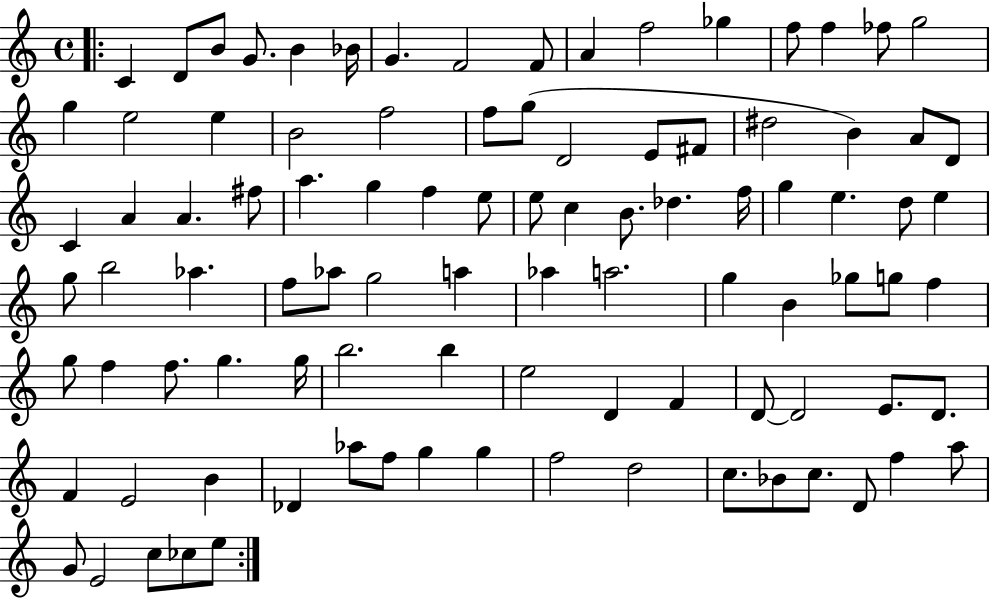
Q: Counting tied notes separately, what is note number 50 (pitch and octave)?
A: Ab5